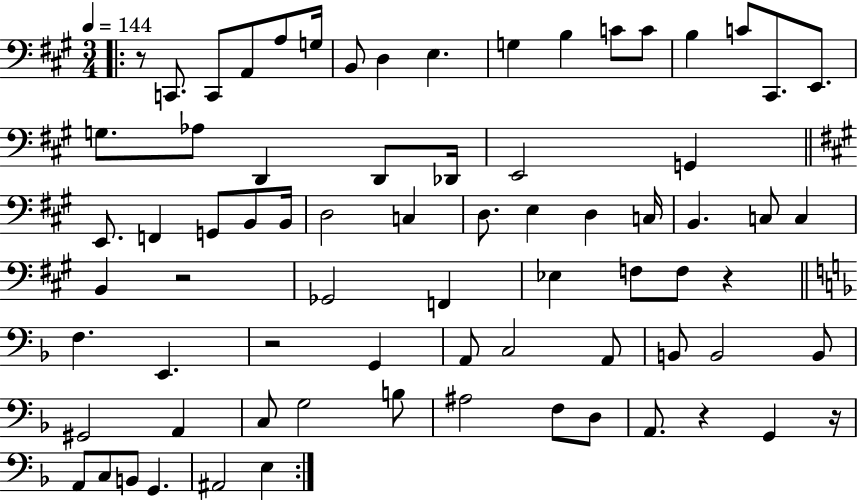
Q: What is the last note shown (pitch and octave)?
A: E3